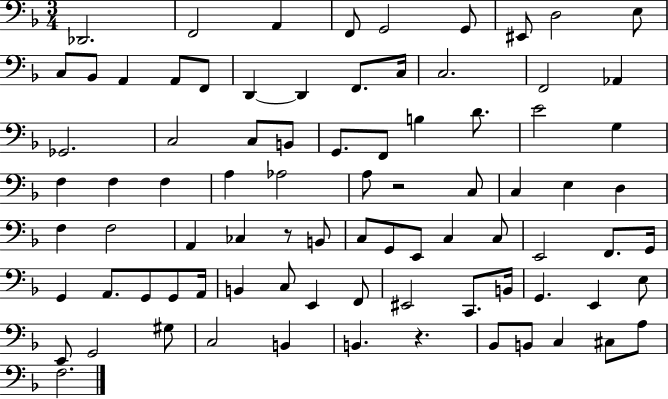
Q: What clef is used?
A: bass